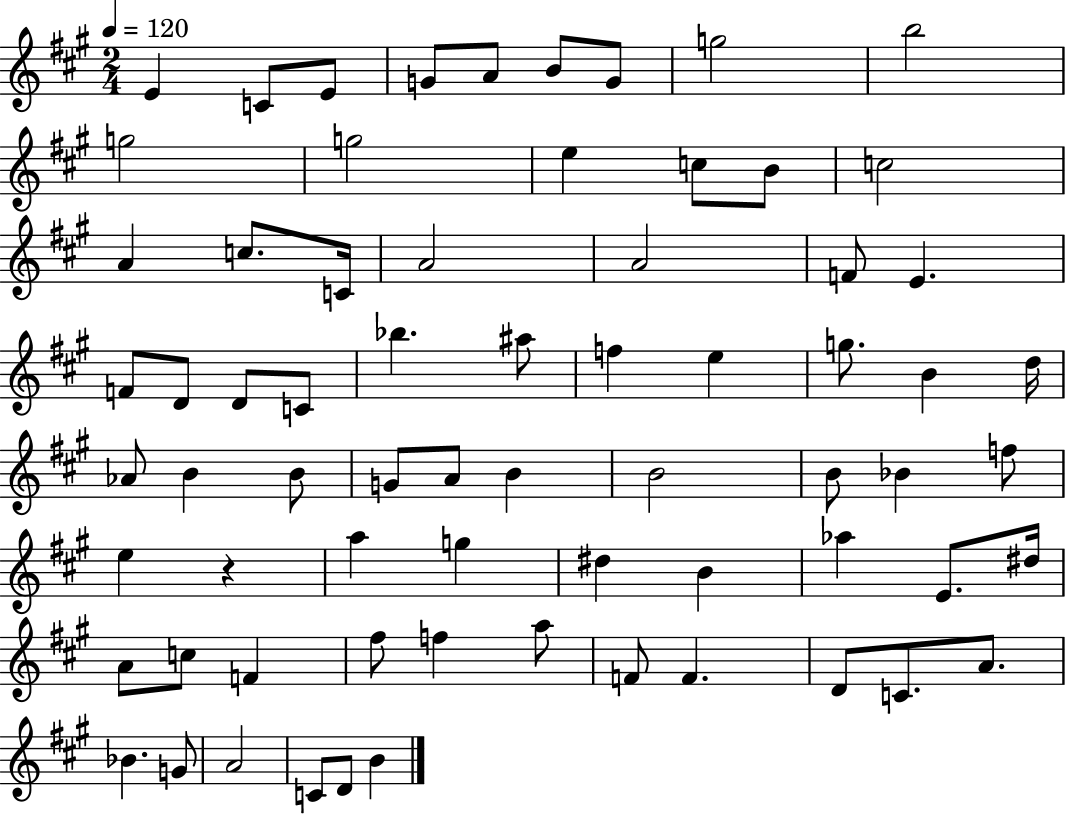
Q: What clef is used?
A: treble